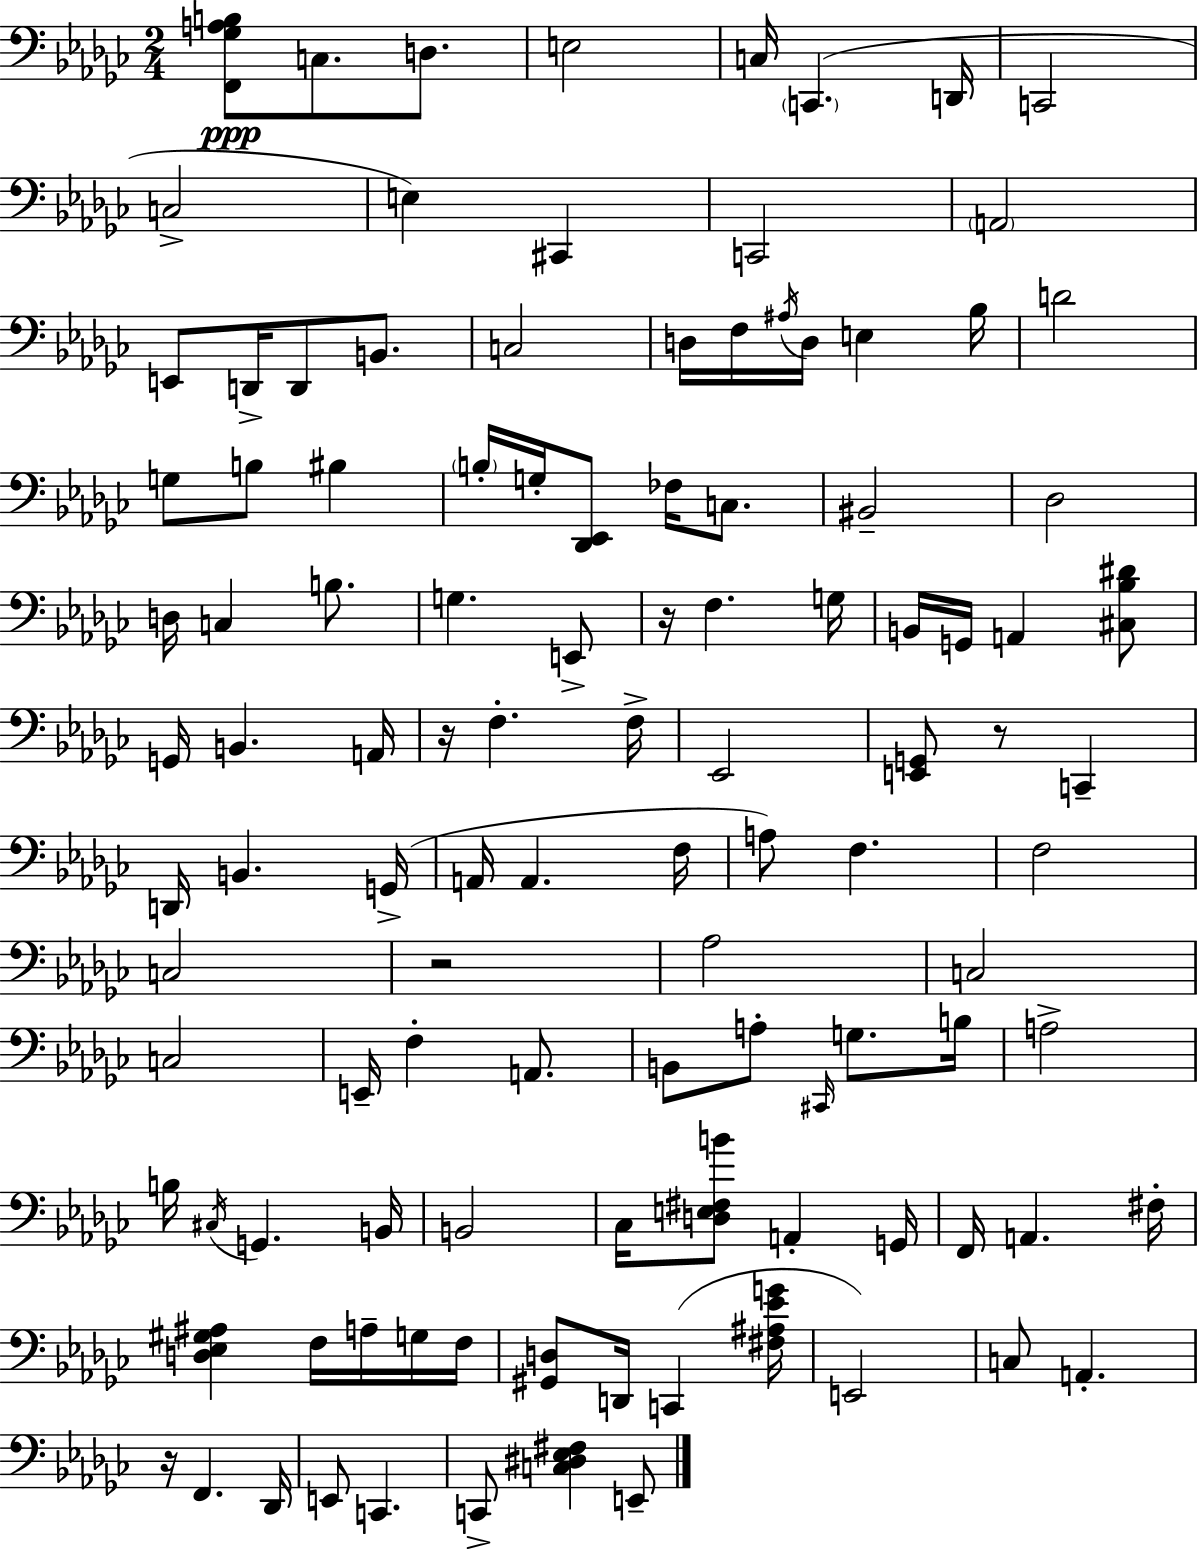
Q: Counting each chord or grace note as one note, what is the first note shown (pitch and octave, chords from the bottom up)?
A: [F2,Gb3,A3,B3]